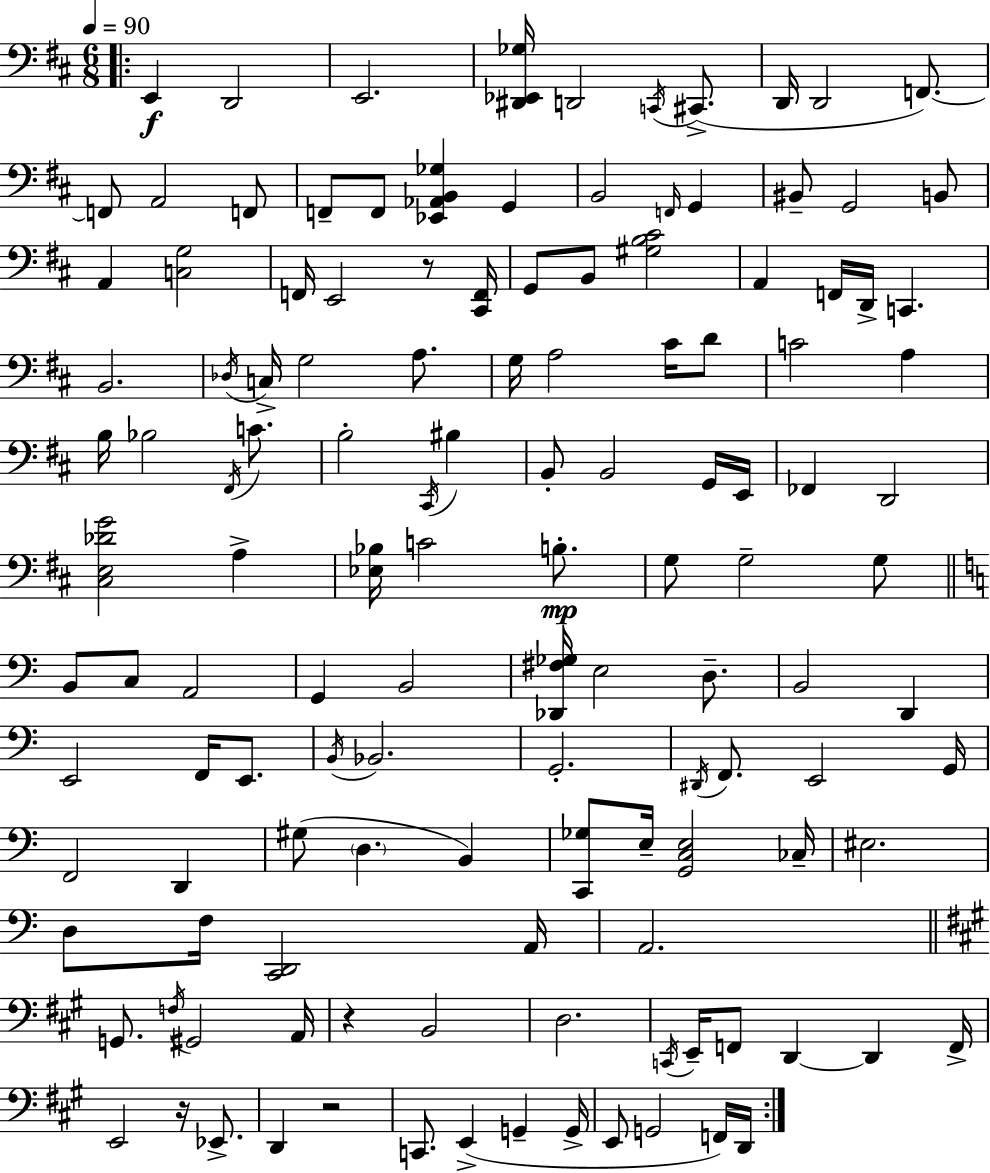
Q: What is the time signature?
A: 6/8